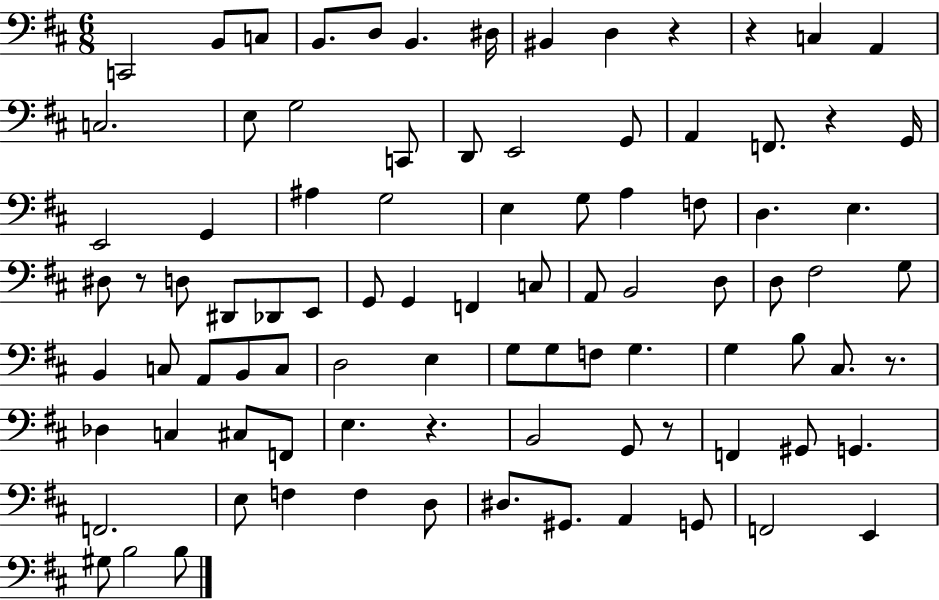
{
  \clef bass
  \numericTimeSignature
  \time 6/8
  \key d \major
  c,2 b,8 c8 | b,8. d8 b,4. dis16 | bis,4 d4 r4 | r4 c4 a,4 | \break c2. | e8 g2 c,8 | d,8 e,2 g,8 | a,4 f,8. r4 g,16 | \break e,2 g,4 | ais4 g2 | e4 g8 a4 f8 | d4. e4. | \break dis8 r8 d8 dis,8 des,8 e,8 | g,8 g,4 f,4 c8 | a,8 b,2 d8 | d8 fis2 g8 | \break b,4 c8 a,8 b,8 c8 | d2 e4 | g8 g8 f8 g4. | g4 b8 cis8. r8. | \break des4 c4 cis8 f,8 | e4. r4. | b,2 g,8 r8 | f,4 gis,8 g,4. | \break f,2. | e8 f4 f4 d8 | dis8. gis,8. a,4 g,8 | f,2 e,4 | \break gis8 b2 b8 | \bar "|."
}